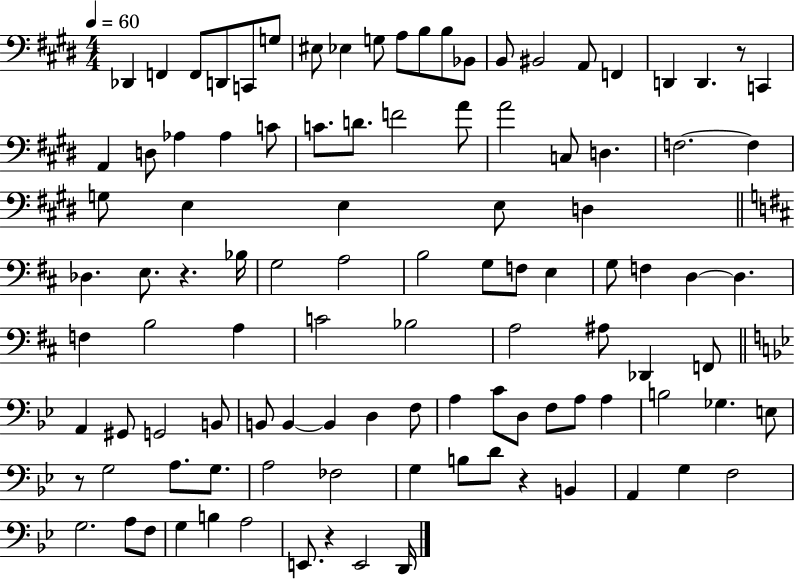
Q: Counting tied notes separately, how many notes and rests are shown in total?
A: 105